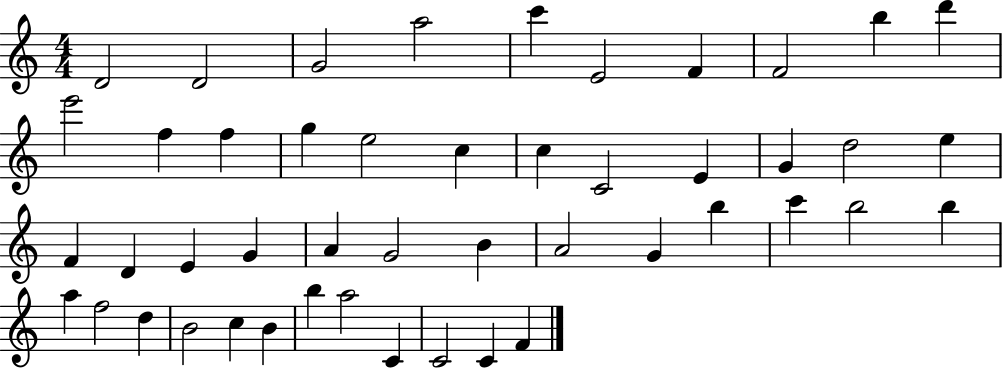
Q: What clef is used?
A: treble